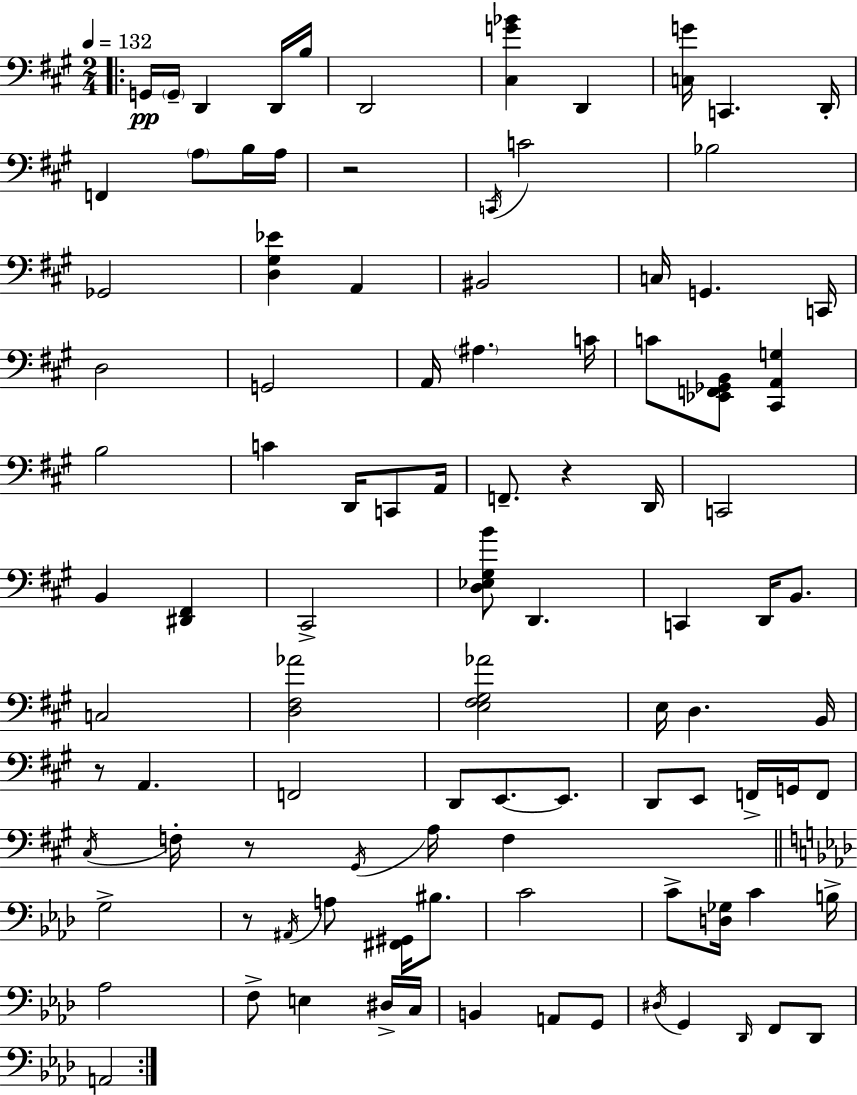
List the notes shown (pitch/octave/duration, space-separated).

G2/s G2/s D2/q D2/s B3/s D2/h [C#3,G4,Bb4]/q D2/q [C3,G4]/s C2/q. D2/s F2/q A3/e B3/s A3/s R/h {C2/s} C4/h Bb3/h Gb2/h [D3,G#3,Eb4]/q A2/q B#2/h C3/s G2/q. C2/s D3/h G2/h A2/s A#3/q. C4/s C4/e [Eb2,F2,Gb2,B2]/e [C#2,A2,G3]/q B3/h C4/q D2/s C2/e A2/s F2/e. R/q D2/s C2/h B2/q [D#2,F#2]/q C#2/h [D3,Eb3,G#3,B4]/e D2/q. C2/q D2/s B2/e. C3/h [D3,F#3,Ab4]/h [E3,F#3,G#3,Ab4]/h E3/s D3/q. B2/s R/e A2/q. F2/h D2/e E2/e. E2/e. D2/e E2/e F2/s G2/s F2/e {C#3/s} F3/s R/e {G#2/s} A3/s F3/q G3/h R/e {A#2/s} A3/e [F#2,G#2]/s B#3/e. C4/h C4/e [D3,Gb3]/s C4/q B3/s Ab3/h F3/e E3/q D#3/s C3/s B2/q A2/e G2/e {D#3/s} G2/q {Db2/s} F2/e Db2/e A2/h